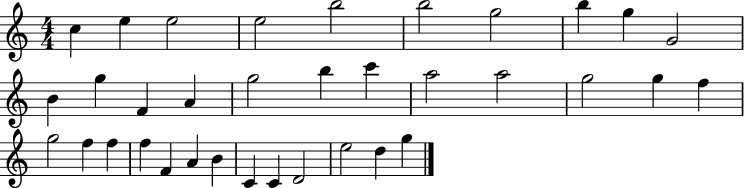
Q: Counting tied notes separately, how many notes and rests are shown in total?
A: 35